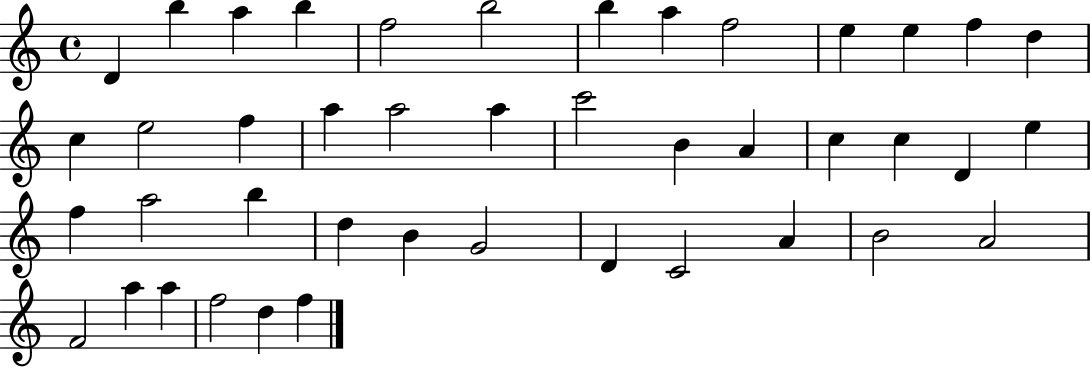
X:1
T:
M:C
L:1/8
K:C
D2 b2 a2 b2 | f4 b4 | b2 a2 f4 | e2 e2 f2 d2 |
c2 e4 f2 | a2 a4 a2 | c'4 B2 A2 | c2 c2 D2 e2 |
f2 a4 b2 | d2 B2 G4 | D2 C4 A2 | B4 A4 |
F4 a2 a2 | f4 d2 f2 |]